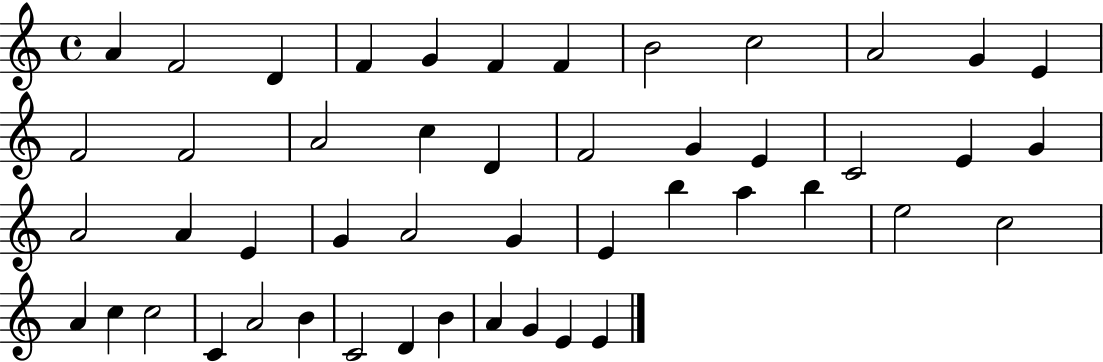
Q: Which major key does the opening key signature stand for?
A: C major